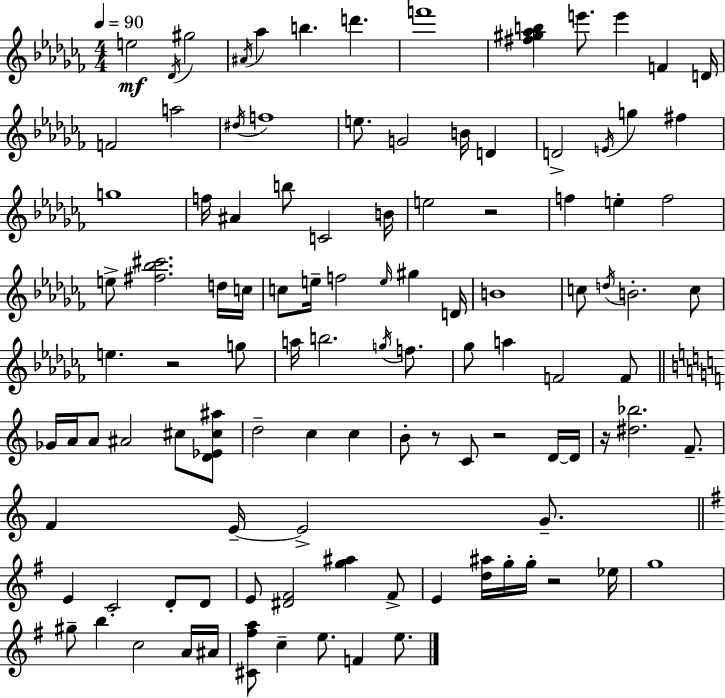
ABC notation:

X:1
T:
M:4/4
L:1/8
Q:1/4=90
K:Abm
!mf!=e4 {/D/2} ^g4 | {/^A/2} _a2 =b3 =d'3 | =f'8 | [^f^ga=b]2 =e'3/2 =e'2 =F2 =D/2 |
=F4 =a4 | {/^d/2} =f8 | =e3/2 =G4 =B/2 =D2 | !accent!=D4 {/=E/2} =g2 ^f2 |
=g8 | =f/2 ^A2 =b =C4 =B/2 | =e4 z4 | =f2 .=e2 =f4 |
!accent!=e [^fb^c']6 =d/2 =c/2 | =c !tenuto!=e/2 =f4 {=e/2} ^g2 =D/2 | =B8 | =c {/=d/2} .=B6 =c |
=e3 z4 =g | =a/2 =b6 {/=g/2} =f3/2 | g =a2 =F4 =F ||
K:Am
_G/2 A/2 A ^A4 ^c [D_E^c^a] | !tenuto!d4 c2 c2 | .B z C z4 D/2- D/2 | z/2 [^d_b]6 !tenuto!F3/2 |
F2 !tenuto!E/2- !accent!E4 !tenuto!G3/2 ||
K:G
E2 .C4 .D D | E [^DF]4 [g^a]2 !accent!F | E2 [d^a]/2 .g/2 .g/2 z4 _e/2 | g8 |
!tenuto!^g b2 c4 A/2 ^A/2 | [^Cfa] !tenuto!=c2 e3/2 =F2 e3/2 |]